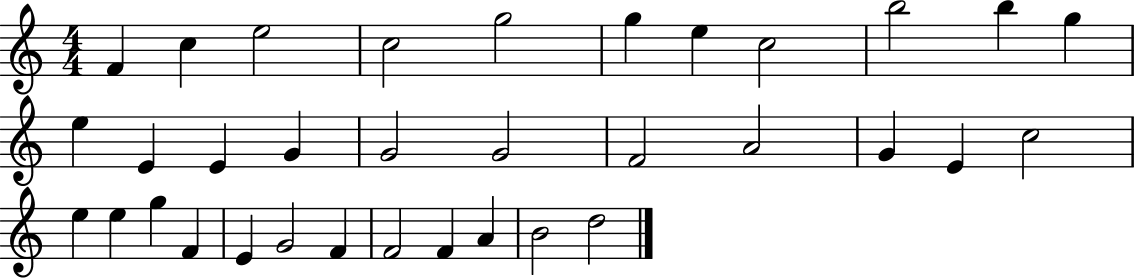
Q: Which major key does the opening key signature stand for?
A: C major